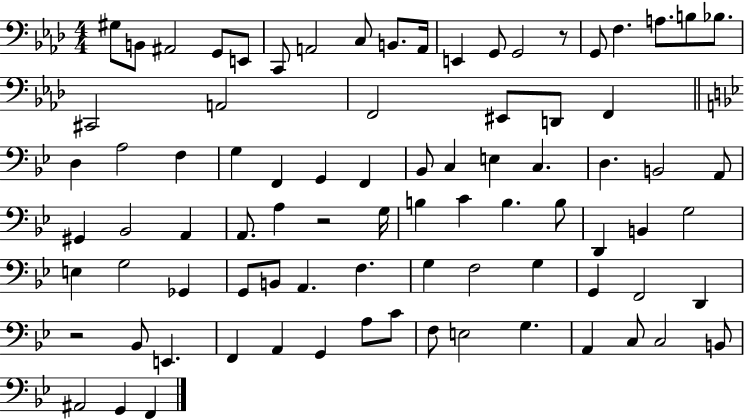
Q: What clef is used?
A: bass